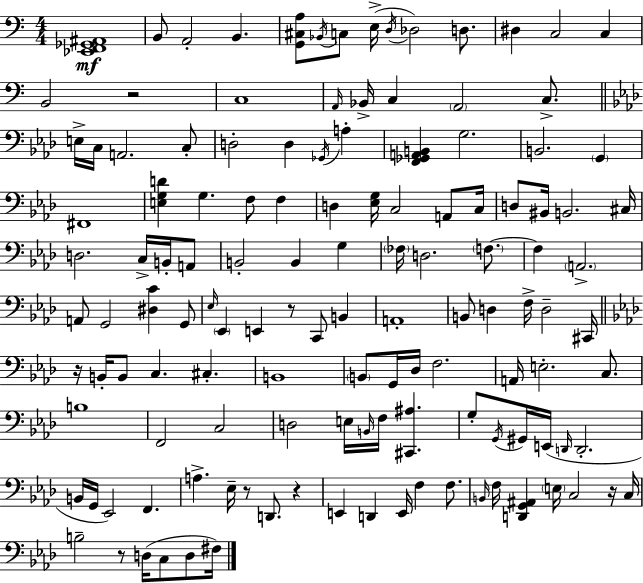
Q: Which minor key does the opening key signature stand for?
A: A minor